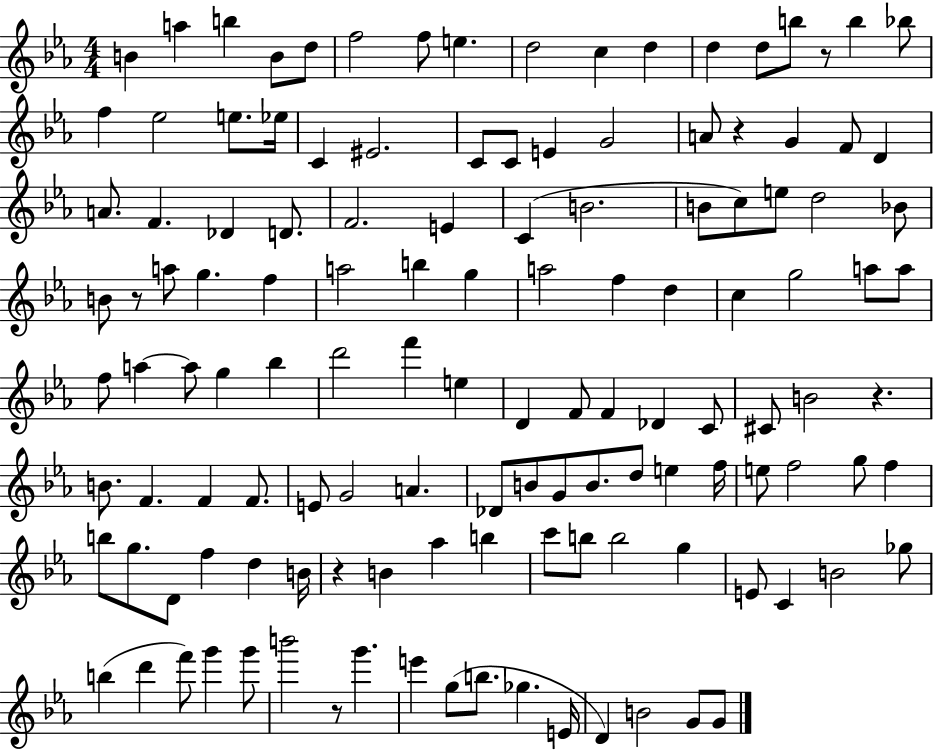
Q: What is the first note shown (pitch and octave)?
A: B4